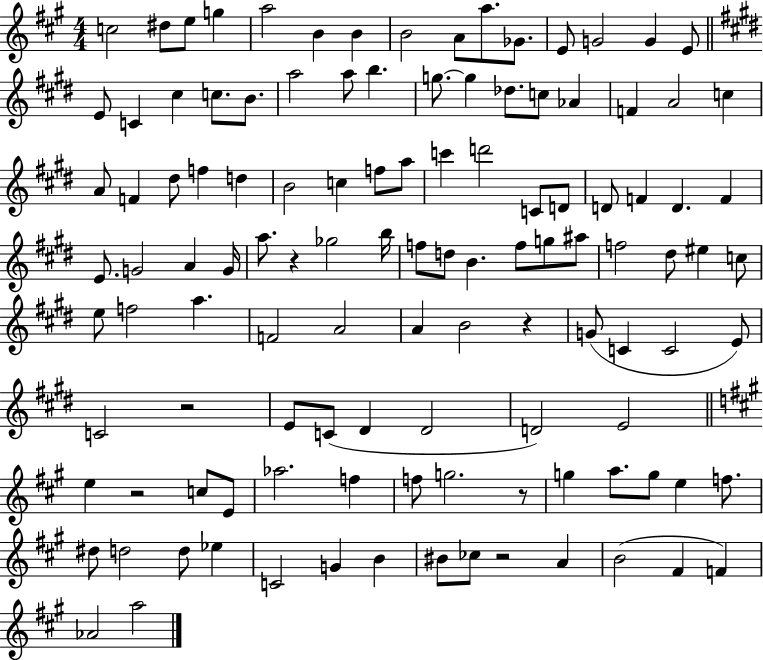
X:1
T:
M:4/4
L:1/8
K:A
=c4 ^d e =g2 | a4 B2 B2 | B4 A a3/2 _G3/2 | E =G4 =G2 E ||
K:E
E =C2 ^c2 =c3/2 B3/2 | a4 a b3 | =g3/2- =g2 _d3/2 =c _A2 | =F2 A4 =c2 |
A =F2 d =f2 =d2 | B4 =c2 =f a | =c'2 =d'4 =C =D | =D =F2 =D3 =F2 |
E3/2 =G4 A2 =G/2 | a3/2 z2 _g4 b/2 | =f =d B3 =f =g ^a | =f4 d ^e2 =c |
e =f4 a3 | =F4 A4 | A2 B4 z2 | (=G =C2 =C4 E) |
=C4 z4 | E (=C D2 D4 | =D4) E4 ||
K:A
e2 z4 =c E | _a6 =f2 | =f =g6 z | =g2 a3/2 =g e2 =f3/2 |
^d =d4 =d _e2 | =C4 =G2 B2 | ^B _c z4 A2 | (B4 F2 =F2) |
_A4 =a4 |]